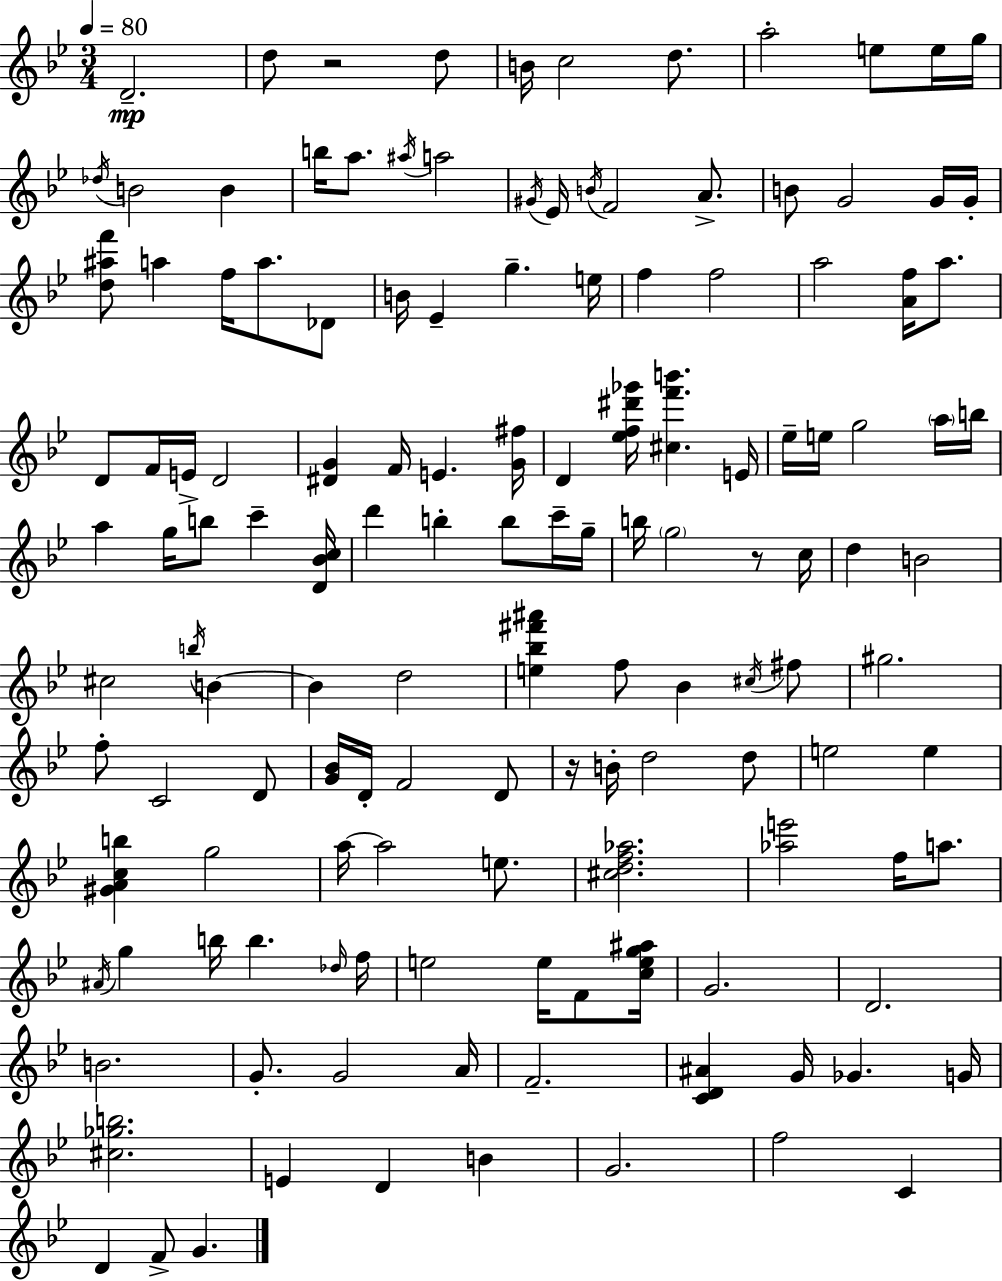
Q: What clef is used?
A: treble